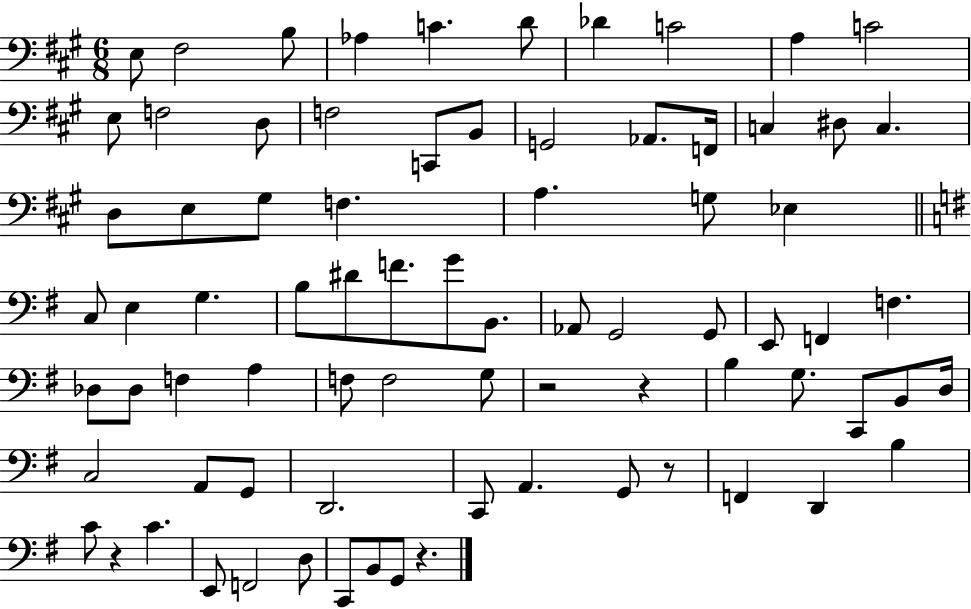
E3/e F#3/h B3/e Ab3/q C4/q. D4/e Db4/q C4/h A3/q C4/h E3/e F3/h D3/e F3/h C2/e B2/e G2/h Ab2/e. F2/s C3/q D#3/e C3/q. D3/e E3/e G#3/e F3/q. A3/q. G3/e Eb3/q C3/e E3/q G3/q. B3/e D#4/e F4/e. G4/e B2/e. Ab2/e G2/h G2/e E2/e F2/q F3/q. Db3/e Db3/e F3/q A3/q F3/e F3/h G3/e R/h R/q B3/q G3/e. C2/e B2/e D3/s C3/h A2/e G2/e D2/h. C2/e A2/q. G2/e R/e F2/q D2/q B3/q C4/e R/q C4/q. E2/e F2/h D3/e C2/e B2/e G2/e R/q.